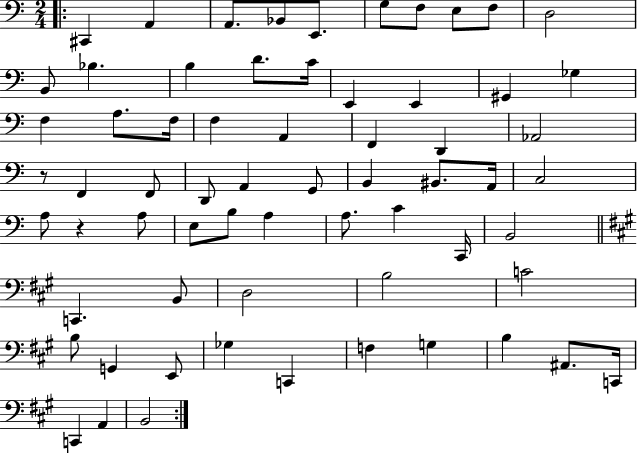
{
  \clef bass
  \numericTimeSignature
  \time 2/4
  \key c \major
  \repeat volta 2 { \bar ".|:" cis,4 a,4 | a,8. bes,8 e,8. | g8 f8 e8 f8 | d2 | \break b,8 bes4. | b4 d'8. c'16 | e,4 e,4 | gis,4 ges4 | \break f4 a8. f16 | f4 a,4 | f,4 d,4 | aes,2 | \break r8 f,4 f,8 | d,8 a,4 g,8 | b,4 bis,8. a,16 | c2 | \break a8 r4 a8 | e8 b8 a4 | a8. c'4 c,16 | b,2 | \break \bar "||" \break \key a \major c,4. b,8 | d2 | b2 | c'2 | \break b8 g,4 e,8 | ges4 c,4 | f4 g4 | b4 ais,8. c,16 | \break c,4 a,4 | b,2 | }
}